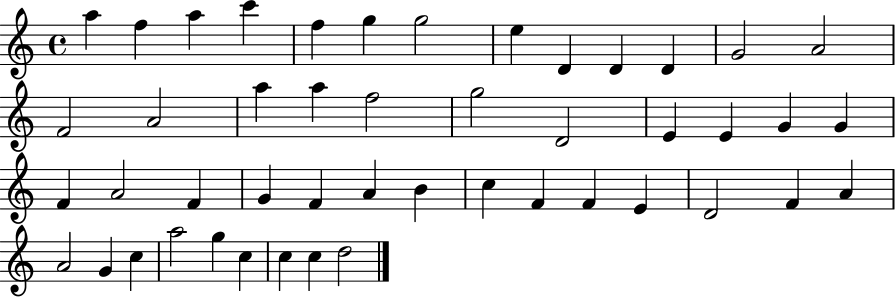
{
  \clef treble
  \time 4/4
  \defaultTimeSignature
  \key c \major
  a''4 f''4 a''4 c'''4 | f''4 g''4 g''2 | e''4 d'4 d'4 d'4 | g'2 a'2 | \break f'2 a'2 | a''4 a''4 f''2 | g''2 d'2 | e'4 e'4 g'4 g'4 | \break f'4 a'2 f'4 | g'4 f'4 a'4 b'4 | c''4 f'4 f'4 e'4 | d'2 f'4 a'4 | \break a'2 g'4 c''4 | a''2 g''4 c''4 | c''4 c''4 d''2 | \bar "|."
}